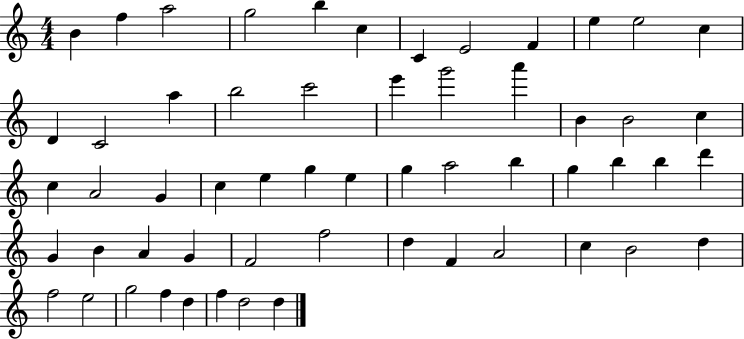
B4/q F5/q A5/h G5/h B5/q C5/q C4/q E4/h F4/q E5/q E5/h C5/q D4/q C4/h A5/q B5/h C6/h E6/q G6/h A6/q B4/q B4/h C5/q C5/q A4/h G4/q C5/q E5/q G5/q E5/q G5/q A5/h B5/q G5/q B5/q B5/q D6/q G4/q B4/q A4/q G4/q F4/h F5/h D5/q F4/q A4/h C5/q B4/h D5/q F5/h E5/h G5/h F5/q D5/q F5/q D5/h D5/q